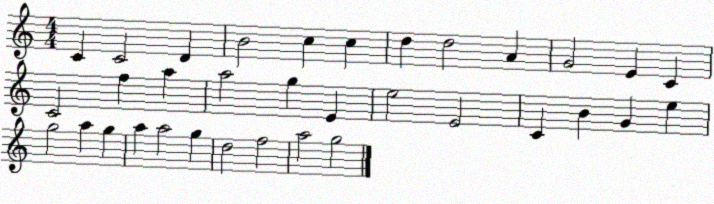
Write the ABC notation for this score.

X:1
T:
M:4/4
L:1/8
K:C
C2 C4 D2 | B4 c2 c2 | d2 d4 A2 | G4 E2 C2 |
C4 f2 a2 | a4 g2 E2 | e4 E4 | C2 B2 G2 e2 |
g4 a2 g2 | a2 a4 g2 | d4 f4 | a4 g4 |]